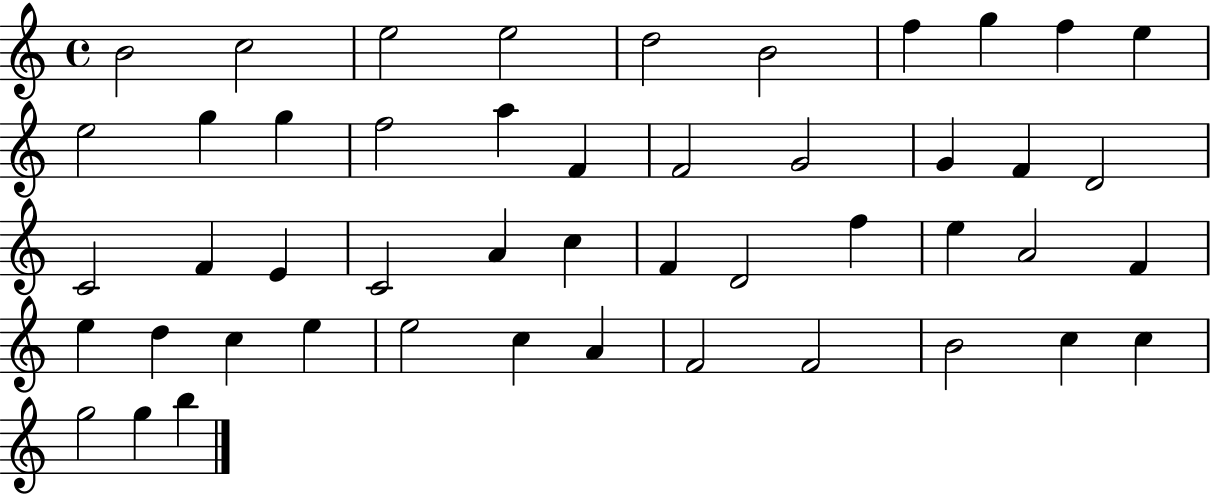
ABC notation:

X:1
T:
M:C
L:1/8
K:C
B4 c4 | e4 e4 | d4 B4 | f2 g2 f2 e2 |
e4 g2 g2 | f4 a2 F2 | F4 G4 | G2 F2 D4 |
C4 F2 E2 | C4 A2 c2 | F2 D4 f2 | e2 A4 F2 |
e2 d2 c2 e2 | e4 c2 A2 | F4 F4 | B4 c2 c2 |
g4 g2 b2 |]